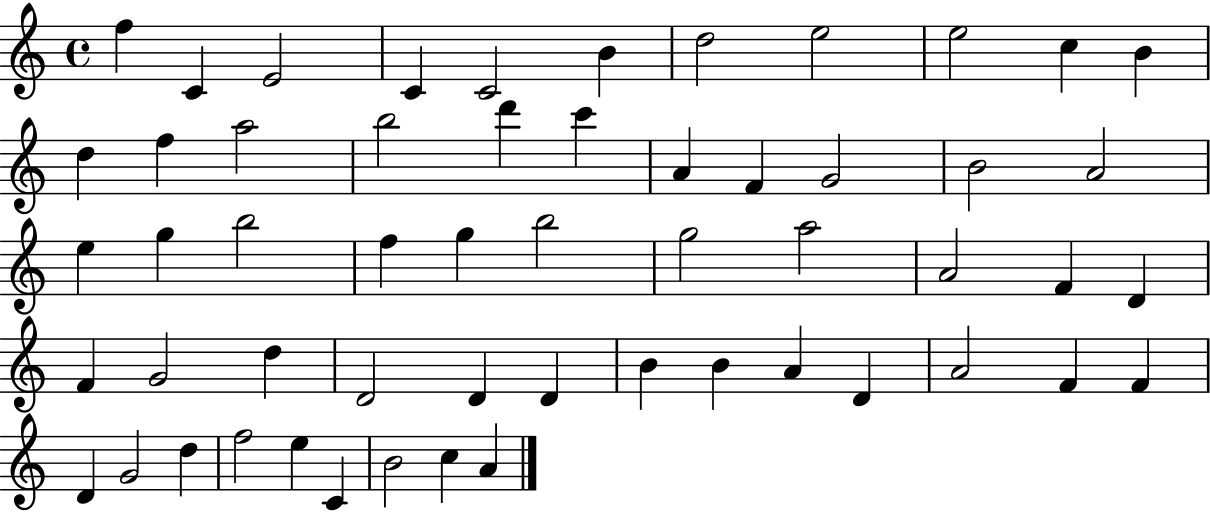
F5/q C4/q E4/h C4/q C4/h B4/q D5/h E5/h E5/h C5/q B4/q D5/q F5/q A5/h B5/h D6/q C6/q A4/q F4/q G4/h B4/h A4/h E5/q G5/q B5/h F5/q G5/q B5/h G5/h A5/h A4/h F4/q D4/q F4/q G4/h D5/q D4/h D4/q D4/q B4/q B4/q A4/q D4/q A4/h F4/q F4/q D4/q G4/h D5/q F5/h E5/q C4/q B4/h C5/q A4/q